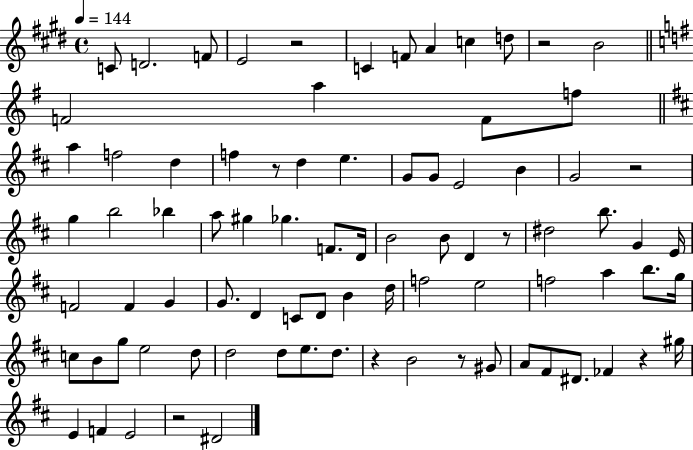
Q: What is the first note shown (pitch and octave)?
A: C4